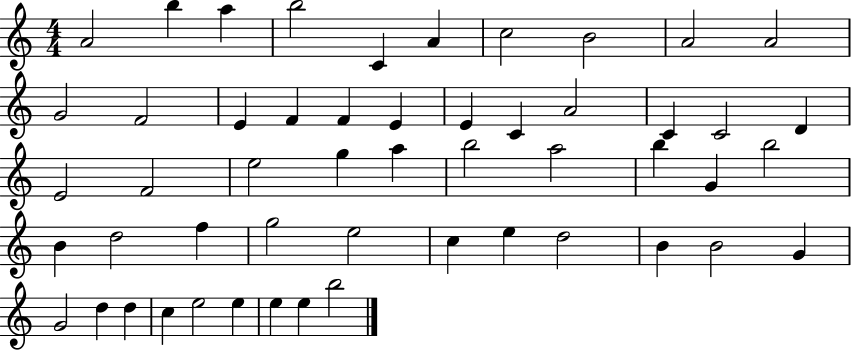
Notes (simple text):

A4/h B5/q A5/q B5/h C4/q A4/q C5/h B4/h A4/h A4/h G4/h F4/h E4/q F4/q F4/q E4/q E4/q C4/q A4/h C4/q C4/h D4/q E4/h F4/h E5/h G5/q A5/q B5/h A5/h B5/q G4/q B5/h B4/q D5/h F5/q G5/h E5/h C5/q E5/q D5/h B4/q B4/h G4/q G4/h D5/q D5/q C5/q E5/h E5/q E5/q E5/q B5/h